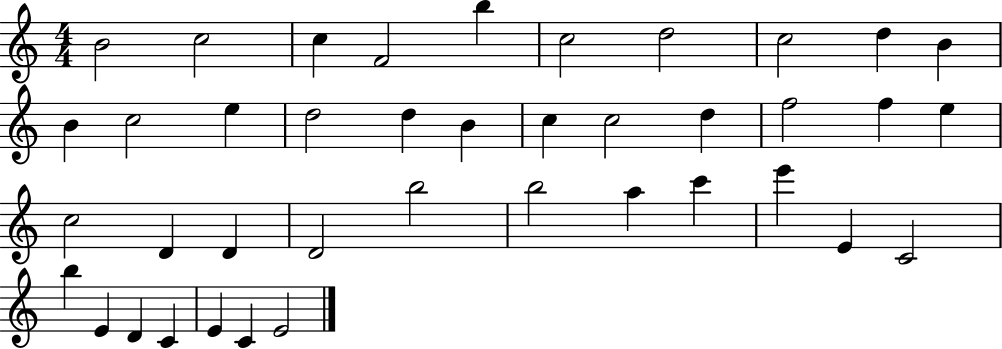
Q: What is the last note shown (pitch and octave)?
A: E4